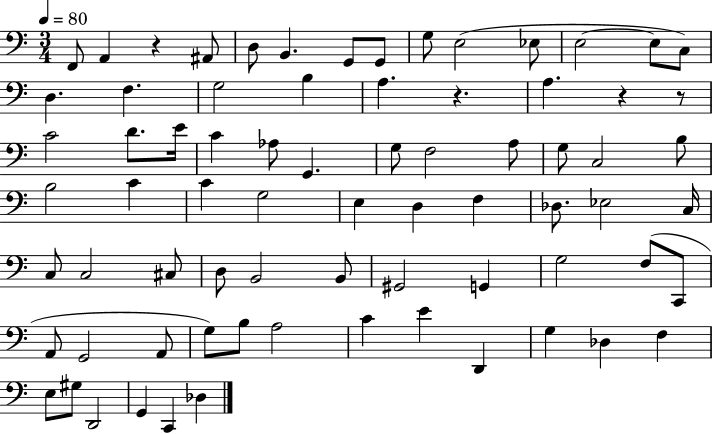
F2/e A2/q R/q A#2/e D3/e B2/q. G2/e G2/e G3/e E3/h Eb3/e E3/h E3/e C3/e D3/q. F3/q. G3/h B3/q A3/q. R/q. A3/q. R/q R/e C4/h D4/e. E4/s C4/q Ab3/e G2/q. G3/e F3/h A3/e G3/e C3/h B3/e B3/h C4/q C4/q G3/h E3/q D3/q F3/q Db3/e. Eb3/h C3/s C3/e C3/h C#3/e D3/e B2/h B2/e G#2/h G2/q G3/h F3/e C2/e A2/e G2/h A2/e G3/e B3/e A3/h C4/q E4/q D2/q G3/q Db3/q F3/q E3/e G#3/e D2/h G2/q C2/q Db3/q